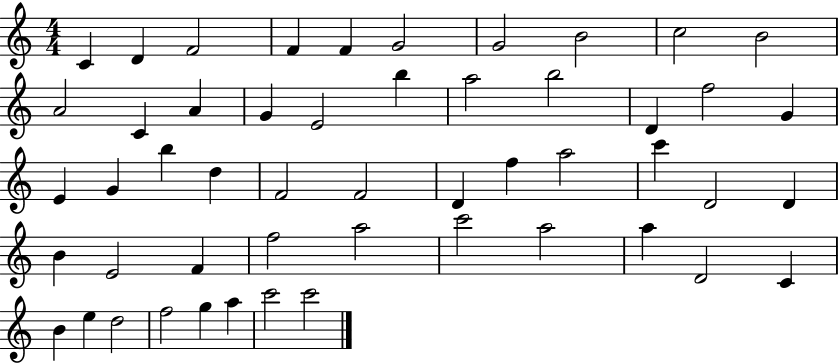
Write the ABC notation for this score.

X:1
T:
M:4/4
L:1/8
K:C
C2 D2 F4 | F2 F2 G4 | G4 B4 | c4 B4 |
A4 C2 A2 | G2 E4 b2 | a4 b4 | D2 f4 G2 |
E2 G2 b2 d2 | F4 F4 | D2 f2 a4 | c'2 D4 D2 |
B2 E4 F2 | f4 a4 | c'4 a4 | a2 D4 C2 |
B2 e2 d4 | f4 g2 a2 | c'4 c'4 |]